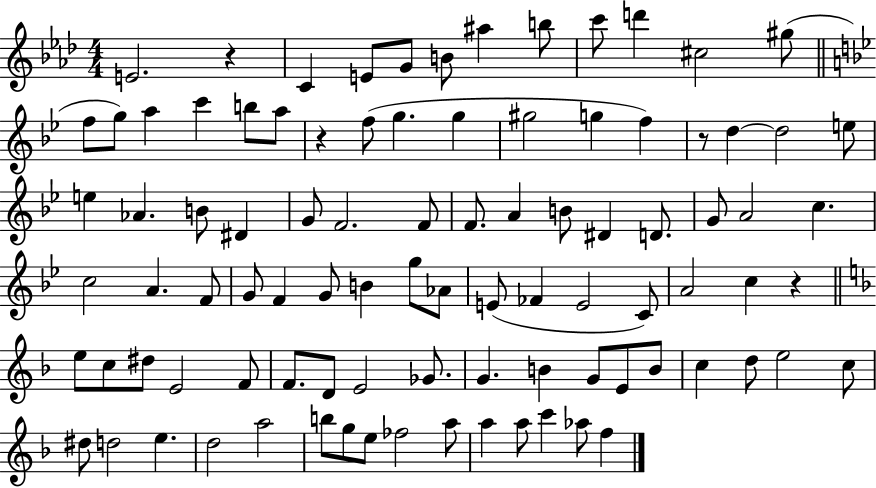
E4/h. R/q C4/q E4/e G4/e B4/e A#5/q B5/e C6/e D6/q C#5/h G#5/e F5/e G5/e A5/q C6/q B5/e A5/e R/q F5/e G5/q. G5/q G#5/h G5/q F5/q R/e D5/q D5/h E5/e E5/q Ab4/q. B4/e D#4/q G4/e F4/h. F4/e F4/e. A4/q B4/e D#4/q D4/e. G4/e A4/h C5/q. C5/h A4/q. F4/e G4/e F4/q G4/e B4/q G5/e Ab4/e E4/e Fb4/q E4/h C4/e A4/h C5/q R/q E5/e C5/e D#5/e E4/h F4/e F4/e. D4/e E4/h Gb4/e. G4/q. B4/q G4/e E4/e B4/e C5/q D5/e E5/h C5/e D#5/e D5/h E5/q. D5/h A5/h B5/e G5/e E5/e Fb5/h A5/e A5/q A5/e C6/q Ab5/e F5/q